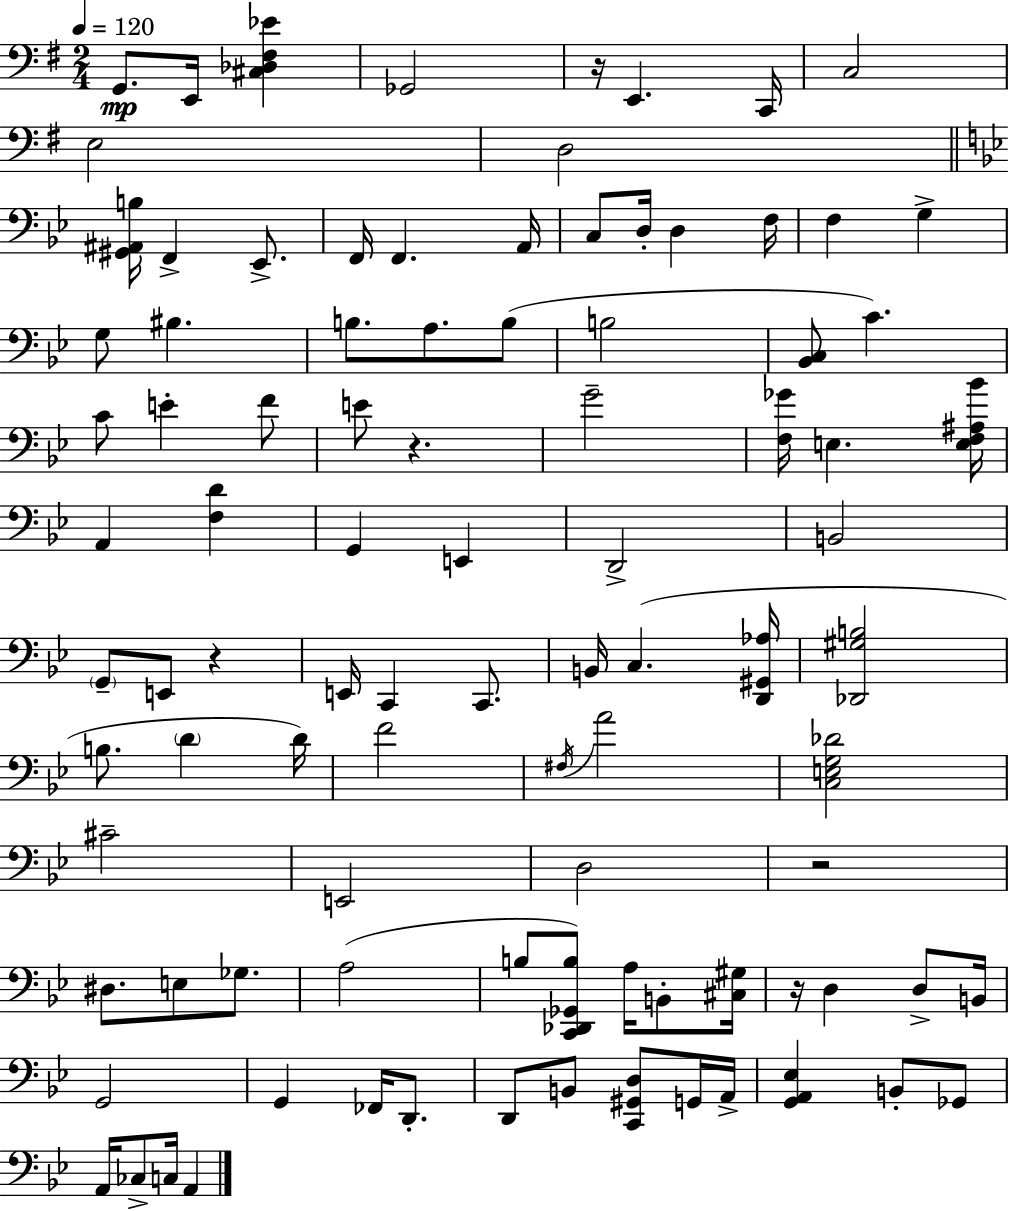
X:1
T:
M:2/4
L:1/8
Q:1/4=120
K:Em clef=bass
!mp!G,,3/2 E,,/2 [^C,_D,F,_E]2 | _G,,4 | z/2 E,,3 C,,/2 | C,4 |
E,4 | D,4 ||
K:Gm clef=bass
[^G,,^A,,=B,]/2 !accent!F,,2 !accent!E,,3/2 | F,,/2 F,,3 A,,/2 | C, .D,/2 D,2 F,/2 | F,2 !accent!G,2 |
G, ^B,3 | =B,3/2 A,3/2 (=B, | =B,4 | [B,,C,] C3) |
C .=E2 F | =E z3 | !tenuto!G4 | [F,_G]/2 =E,3 [=E,F,^A,B]/2 |
A,,2 [F,D]2 | G,,2 =E,,2 | !accent!D,,4 | =B,,4 |
!tenuto!G,, =E,, z2 | =E,,/2 C,,2 C,,3/2 | =B,,/2 (C,3 [D,,^G,,_A,]/2 | [_D,,^G,=B,]4 |
=B,3/2 D2 D/2) | F4 | {/^F,/2} A4 | [C,=E,G,_D]4 |
!tenuto!^C4 | =E,,4 | D,4 | z4 |
^D,3/2 =E, _G,3/2 | (A,4 | =B, [C,,_D,,_G,,=B,]) A,/2 .=B,, [^C,^G,]/2 | z/2 D,2 !accent!D, =B,,/2 |
G,,4 | G,,2 _F,,/2 .D,,3/2 | D,, =B,, [C,,^G,,D,] =G,,/2 !accent!A,,/2 | [G,,A,,E,]2 .=B,, _G,, |
A,,/2 !accent!_C, =C,/2 A,,2 |]